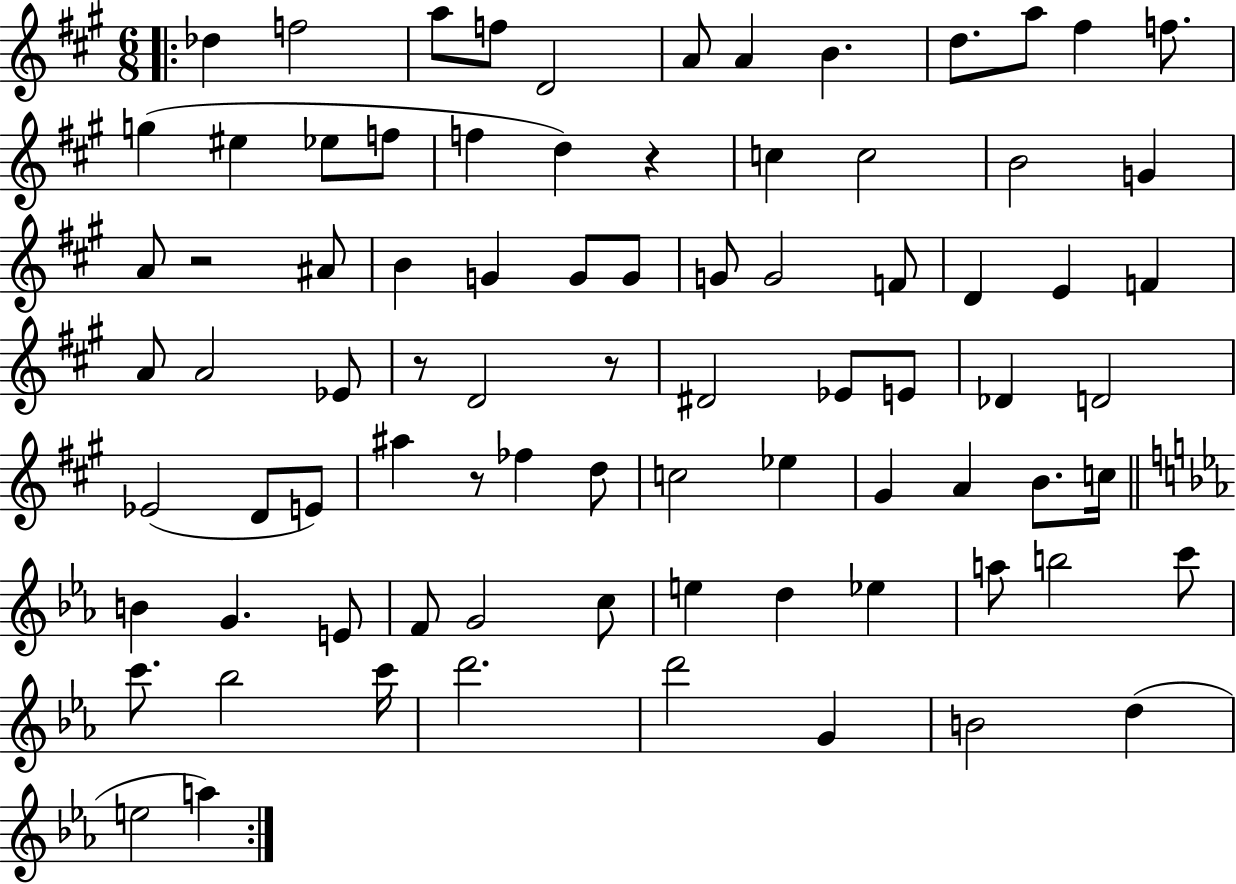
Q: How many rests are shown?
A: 5